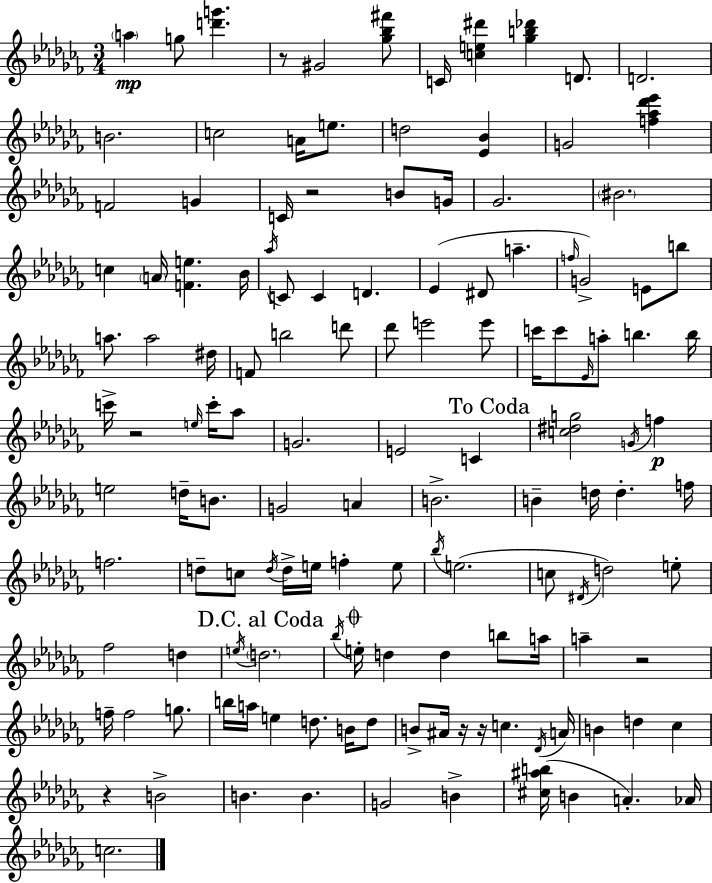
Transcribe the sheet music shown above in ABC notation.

X:1
T:
M:3/4
L:1/8
K:Abm
!mp!=a2 =g [=d'=g']3 | z ^G4 [_gb^f'] | =C/2 [=c=e^d']2 [g=b_d']2 =D3/2 | =D6 |
=B6 | =c4 =A/2 =e3/2 | =d4 [EB]2 | =G4 [=fad'e']2 |
=F4 =G2 | =C/2 z4 =B =G/2 | G6 | ^B6 |
=c2 =A/2 [=F=e]3 B/2 | {/a/2} =C =C2 =D3 | (E2 ^D !tenuto!=a3 | {=f/2} !accent!=G4) =E =b |
=a3/2 =a4 ^d/2 | =F =b4 =d' | d' =e'4 =e' | =c'/2 =c' {E/2} .=a =b3 =b/2 |
!accent!=c'/2 z4 {=e/2} .=c'/2 a | =G6 | =E4 =C2 "^To Coda"| [=c^d=g]4 {/=G/2} !p!=f2 |
=e4 !tenuto!=d/2 =B3/2 | =G4 =A2 | !accent!=B6 | !tenuto!=B2 =d/2 .=d3 =f/2 |
=f6 | !tenuto!=d =c {/=d/2} !accent!=d/2 =e/2 .=f2 =e | {/b/2} (=e6 | =c {/^D/2} =d4) .=e |
f4 =d2 | {/=e/2} =d6 "^D.C. al Coda"| {/b/2} !coda!.=e/2 =d2 =d2 =b =a/2 | !tenuto!=a2 z4 |
!tenuto!=f/2 =f4 =g3/2 | =b/2 =a/2 =e2 =d3/2 =B/2 =d | !accent!=B ^A/2 z/2 z/2 =c3 {/D/2} =A/2 | =B2 =d2 c2 |
z2 !accent!=B4 | =B3 =B3 | =G4 !accent!=B2 | ([^c^a=b]/2 =B2 .=A3) _A/2 |
=c6 |]